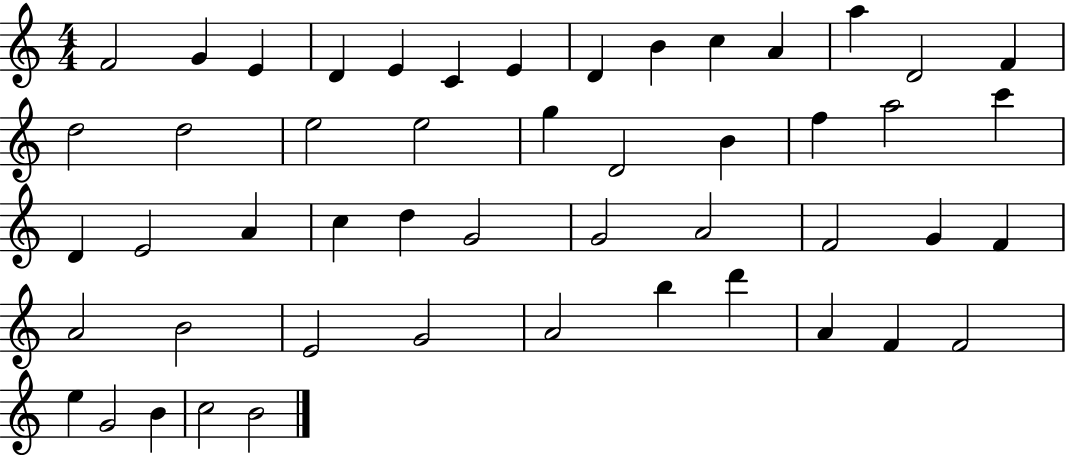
X:1
T:
M:4/4
L:1/8
K:C
F4 G2 E2 | D2 E2 C2 E2 | D2 B2 c2 A2 | a2 D4 F2 |
d4 d4 | e4 e4 | g2 D4 B2 | f2 a4 c'2 |
D2 E4 A2 | c2 d2 G4 | G4 A4 | F4 G2 F2 |
A4 B4 | E4 G4 | A4 b2 d'2 | A2 F2 F4 |
e2 G4 B2 | c4 B4 |]